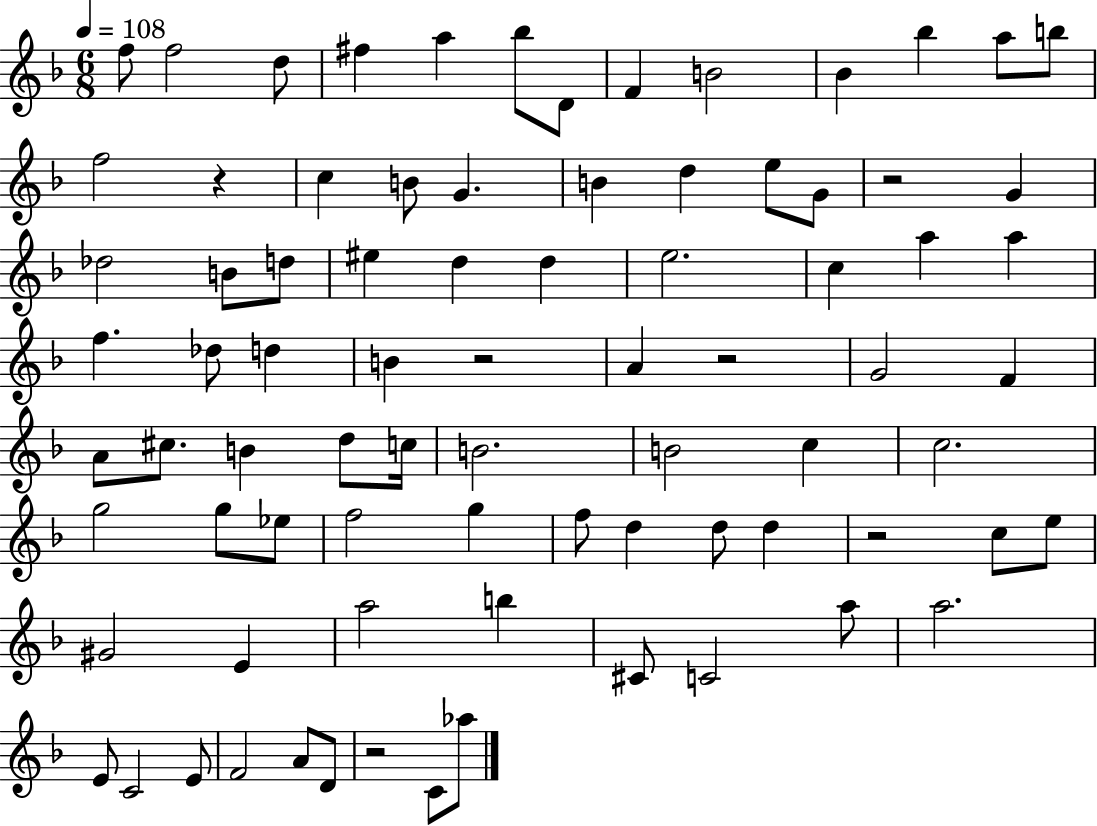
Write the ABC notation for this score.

X:1
T:
M:6/8
L:1/8
Q:1/4=108
K:F
f f4 d | ^f2 a2 b D | F2 =B4 | B2 b2 a =b |
f4 z2 | c2 =B G3 | =B2 d2 e G | z4 G2 |
_d4 =B =d | ^e2 d2 d2 | e6 | c2 a2 a2 |
f3 _d =d2 | =B2 z4 | A2 z4 | G4 F2 |
A ^c3/2 =B2 d =c/2 | =B6 | =B4 c2 | c6 |
g4 g _e | f4 g2 | f d2 d d2 | z4 c e |
^G4 E2 | a4 =b2 | ^C =C4 a | a6 |
E C4 E | F4 A D | z4 C _a |]